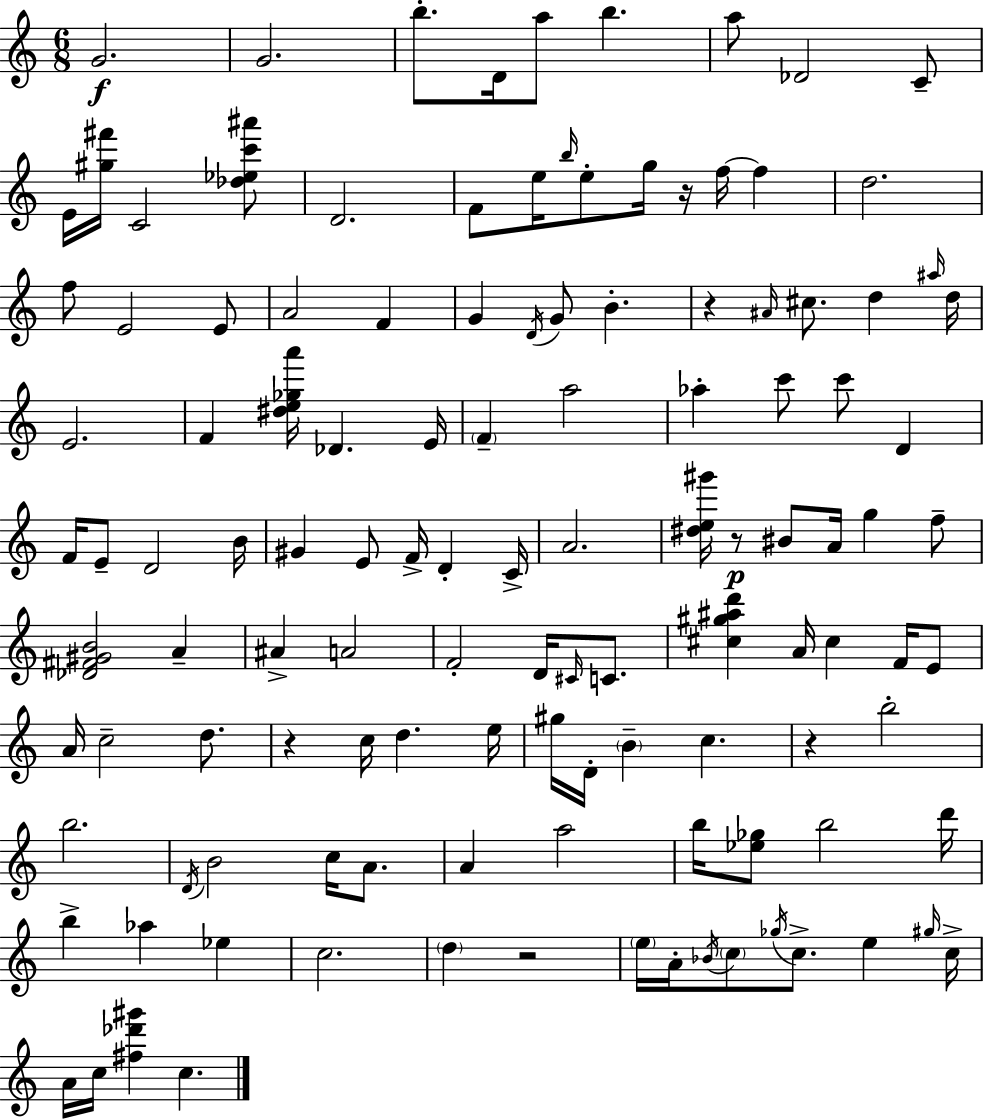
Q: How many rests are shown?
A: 6